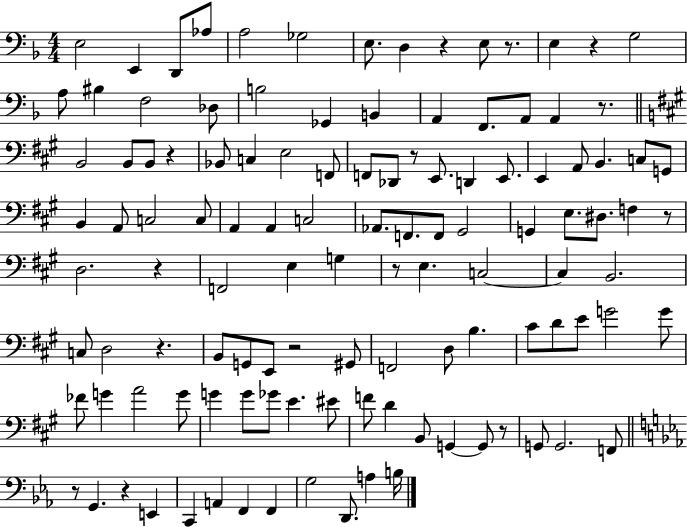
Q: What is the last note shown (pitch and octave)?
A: B3